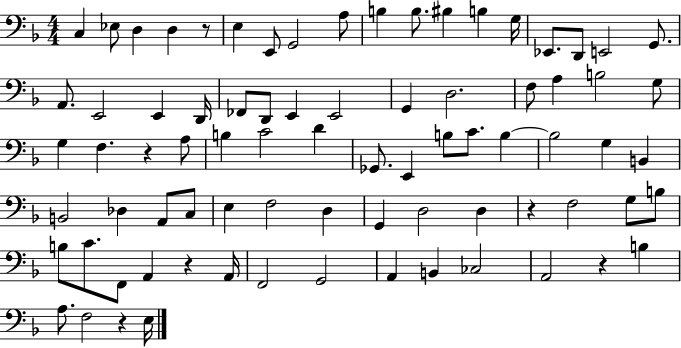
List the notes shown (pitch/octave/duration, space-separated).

C3/q Eb3/e D3/q D3/q R/e E3/q E2/e G2/h A3/e B3/q B3/e. B#3/q B3/q G3/s Eb2/e. D2/e E2/h G2/e. A2/e. E2/h E2/q D2/s Fb2/e D2/e E2/q E2/h G2/q D3/h. F3/e A3/q B3/h G3/e G3/q F3/q. R/q A3/e B3/q C4/h D4/q Gb2/e. E2/q B3/e C4/e. B3/q B3/h G3/q B2/q B2/h Db3/q A2/e C3/e E3/q F3/h D3/q G2/q D3/h D3/q R/q F3/h G3/e B3/e B3/e C4/e. F2/e A2/q R/q A2/s F2/h G2/h A2/q B2/q Cb3/h A2/h R/q B3/q A3/e. F3/h R/q E3/s